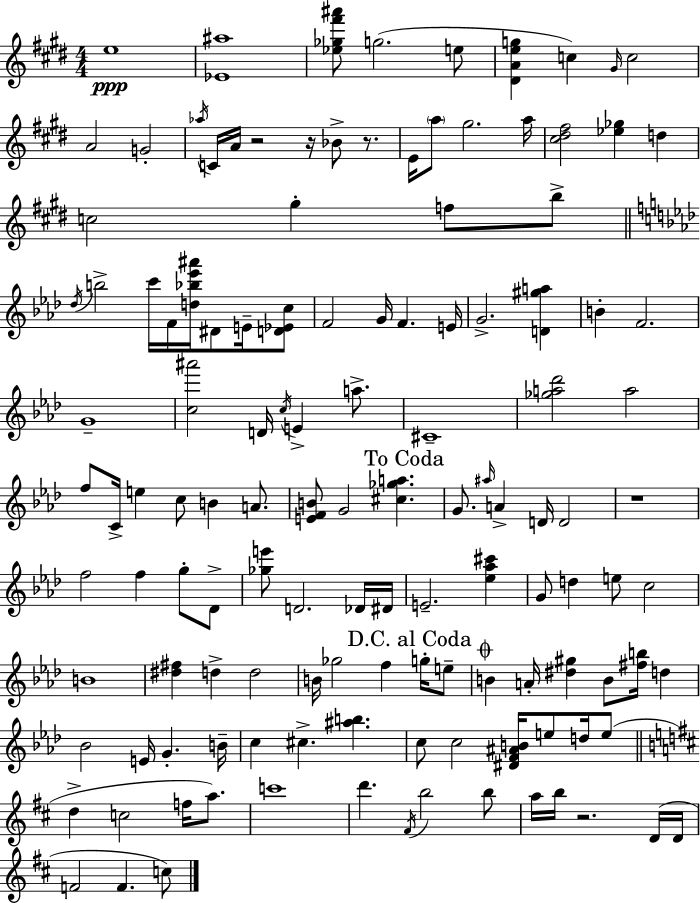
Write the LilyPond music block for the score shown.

{
  \clef treble
  \numericTimeSignature
  \time 4/4
  \key e \major
  e''1\ppp | <ees' ais''>1 | <ees'' ges'' fis''' ais'''>8 g''2.( e''8 | <dis' a' e'' g''>4 c''4) \grace { gis'16 } c''2 | \break a'2 g'2-. | \acciaccatura { aes''16 } c'16 a'16 r2 r16 bes'8-> r8. | e'16 \parenthesize a''8 gis''2. a''16 | <cis'' dis'' fis''>2 <ees'' ges''>4 d''4 | \break c''2 gis''4-. f''8 b''8-> | \bar "||" \break \key f \minor \acciaccatura { des''16 } b''2-> c'''16 f'16 <d'' bes'' ees''' ais'''>16 dis'8 e'16-- <d' ees' c''>8 | f'2 g'16 f'4. e'16 | g'2.-> <d' gis'' a''>4 | b'4-. f'2. | \break g'1-- | <c'' ais'''>2 d'16 \acciaccatura { c''16 } e'4-> a''8.-> | cis'1-- | <ges'' a'' des'''>2 a''2 | \break f''8 c'16-> e''4 c''8 b'4 a'8. | <e' f' b'>8 g'2 <cis'' ges'' a''>4. | \once \override Score.RehearsalMark.break-visibility = #begin-of-line-invisible \once \override Score.RehearsalMark.self-alignment-X = #RIGHT \mark "To Coda" g'8. \grace { ais''16 } a'4-> d'16 d'2 | r1 | \break f''2 f''4 g''8-. des'8-> | <ges'' e'''>8 d'2. des'16 dis'16 | e'2.-- <ees'' aes'' cis'''>4 | g'8 d''4 e''8 c''2 | \break b'1 | <dis'' fis''>4 d''4-> d''2 | b'16 ges''2 f''4 g''16-. e''8-- | \once \override Score.RehearsalMark.break-visibility = #begin-of-line-invisible \once \override Score.RehearsalMark.self-alignment-X = #RIGHT \mark "D.C. al Coda" <>^\markup { \musicglyph "scripts.coda" } b'4 a'16-. <dis'' gis''>4 b'8 <fis'' b''>16 d''4 | \break bes'2 e'16 g'4.-. b'16-- | c''4 cis''4.-> <ais'' b''>4. | c''8 c''2 <dis' f' ais' b'>16 e''8 d''16 e''8( | \bar "||" \break \key b \minor d''4-> c''2 f''16 a''8.) | c'''1 | d'''4. \acciaccatura { fis'16 } b''2 b''8 | a''16 b''16 r2. d'16( d'16 | \break f'2 f'4. c''8) | \bar "|."
}